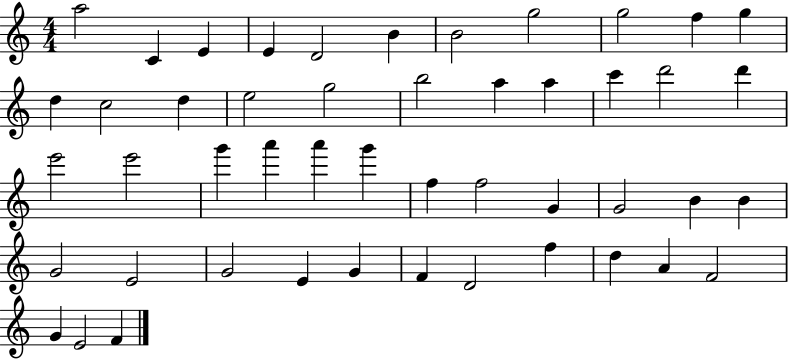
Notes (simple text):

A5/h C4/q E4/q E4/q D4/h B4/q B4/h G5/h G5/h F5/q G5/q D5/q C5/h D5/q E5/h G5/h B5/h A5/q A5/q C6/q D6/h D6/q E6/h E6/h G6/q A6/q A6/q G6/q F5/q F5/h G4/q G4/h B4/q B4/q G4/h E4/h G4/h E4/q G4/q F4/q D4/h F5/q D5/q A4/q F4/h G4/q E4/h F4/q